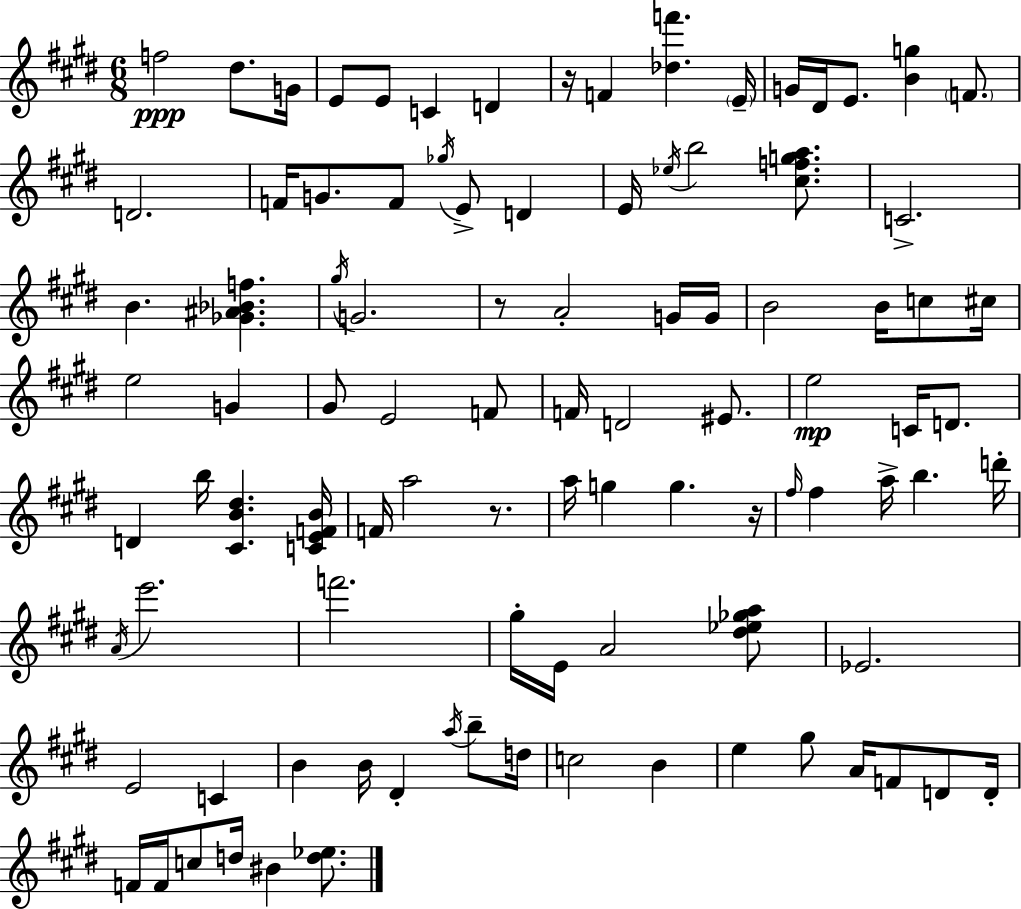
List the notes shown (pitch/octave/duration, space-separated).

F5/h D#5/e. G4/s E4/e E4/e C4/q D4/q R/s F4/q [Db5,F6]/q. E4/s G4/s D#4/s E4/e. [B4,G5]/q F4/e. D4/h. F4/s G4/e. F4/e {Gb5/s} E4/e D4/q E4/s {Eb5/s} B5/h [C#5,F5,G5,A5]/e. C4/h. B4/q. [Gb4,A#4,Bb4,F5]/q. {G#5/s} G4/h. R/e A4/h G4/s G4/s B4/h B4/s C5/e C#5/s E5/h G4/q G#4/e E4/h F4/e F4/s D4/h E#4/e. E5/h C4/s D4/e. D4/q B5/s [C#4,B4,D#5]/q. [C4,E4,F4,B4]/s F4/s A5/h R/e. A5/s G5/q G5/q. R/s {F#5/s} F#5/q A5/s B5/q. D6/s {A4/s} E6/h. F6/h. G#5/s E4/s A4/h [D#5,Eb5,Gb5,A5]/e Eb4/h. E4/h C4/q B4/q B4/s D#4/q {A5/s} B5/e D5/s C5/h B4/q E5/q G#5/e A4/s F4/e D4/e D4/s F4/s F4/s C5/e D5/s B#4/q [D5,Eb5]/e.